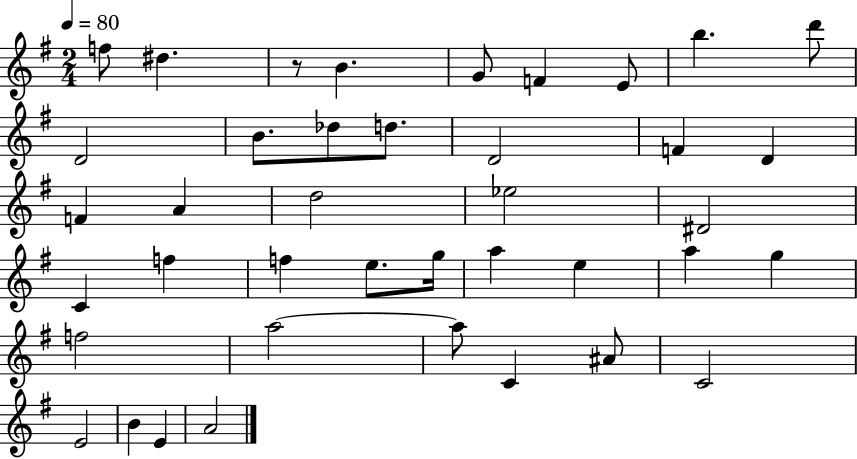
{
  \clef treble
  \numericTimeSignature
  \time 2/4
  \key g \major
  \tempo 4 = 80
  f''8 dis''4. | r8 b'4. | g'8 f'4 e'8 | b''4. d'''8 | \break d'2 | b'8. des''8 d''8. | d'2 | f'4 d'4 | \break f'4 a'4 | d''2 | ees''2 | dis'2 | \break c'4 f''4 | f''4 e''8. g''16 | a''4 e''4 | a''4 g''4 | \break f''2 | a''2~ | a''8 c'4 ais'8 | c'2 | \break e'2 | b'4 e'4 | a'2 | \bar "|."
}